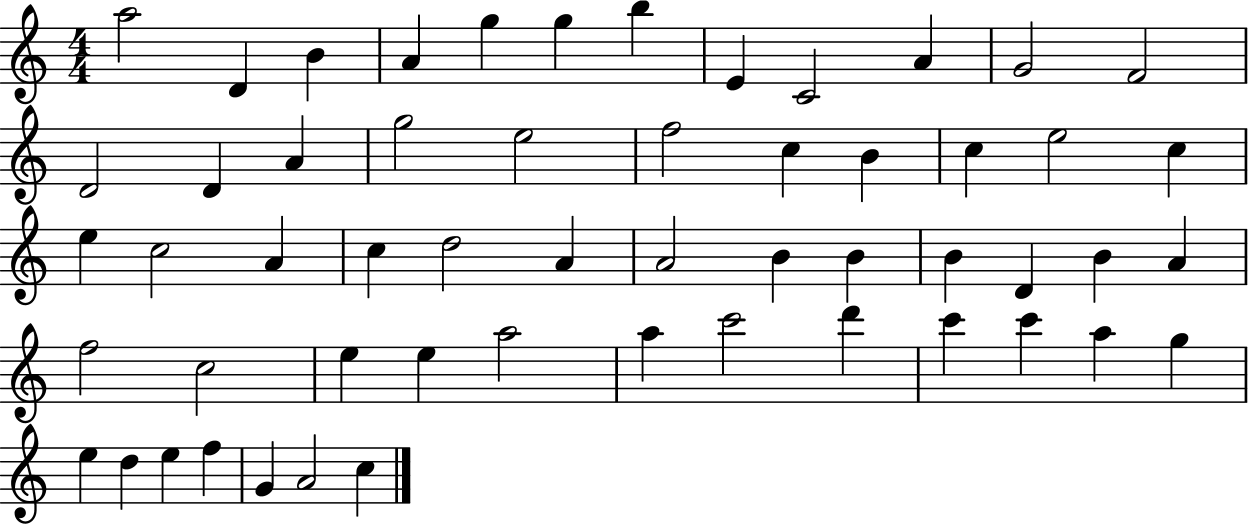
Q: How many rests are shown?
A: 0